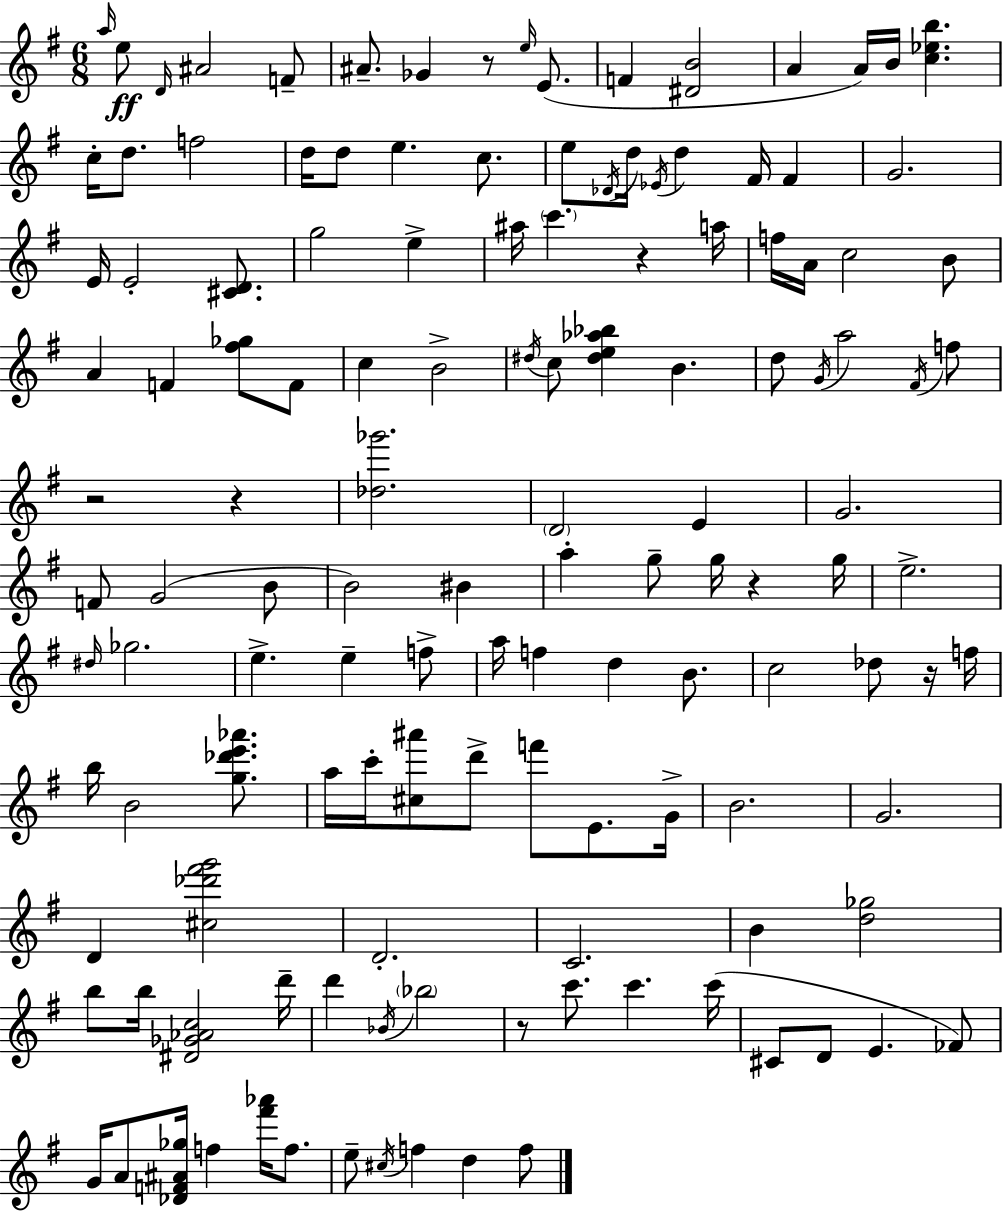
{
  \clef treble
  \numericTimeSignature
  \time 6/8
  \key e \minor
  \grace { a''16 }\ff e''8 \grace { d'16 } ais'2 f'8-- | ais'8.-- ges'4 r8 \grace { e''16 } e'8.( | f'4 <dis' b'>2 | a'4 a'16) b'16 <c'' ees'' b''>4. | \break c''16-. d''8. f''2 | d''16 d''8 e''4. c''8. | e''8 \acciaccatura { des'16 } d''16 \acciaccatura { ees'16 } d''4 fis'16 fis'4 | g'2. | \break e'16 e'2-. <cis' d'>8. | g''2 e''4-> | ais''16 \parenthesize c'''4. r4 a''16 | f''16 a'16 c''2 b'8 | \break a'4 f'4 <fis'' ges''>8 f'8 | c''4 b'2-> | \acciaccatura { dis''16 } c''8 <dis'' e'' aes'' bes''>4 b'4. | d''8 \acciaccatura { g'16 } a''2 \acciaccatura { fis'16 } f''8 | \break r2 r4 | <des'' ges'''>2. | \parenthesize d'2 e'4 | g'2. | \break f'8 g'2( b'8 | b'2) bis'4 | a''4-. g''8-- g''16 r4 g''16 | e''2.-> | \break \grace { dis''16 } ges''2. | e''4.-> e''4-- f''8-> | a''16 f''4 d''4 b'8. | c''2 des''8 r16 f''16 | \break b''16 b'2 <g'' des''' e''' aes'''>8. | a''16 c'''16-. <cis'' ais'''>8 d'''8-> f'''8 e'8. g'16-> | b'2. | g'2. | \break d'4 <cis'' des''' fis''' g'''>2 | d'2.-. | c'2. | b'4 <d'' ges''>2 | \break b''8 b''16 <dis' ges' aes' c''>2 d'''16-- | d'''4 \acciaccatura { bes'16 } \parenthesize bes''2 | r8 c'''8. c'''4. c'''16( | cis'8 d'8 e'4. fes'8) | \break g'16 a'8 <des' f' ais' ges''>16 f''4 <fis''' aes'''>16 f''8. | e''8-- \acciaccatura { cis''16 } f''4 d''4 f''8 | \bar "|."
}